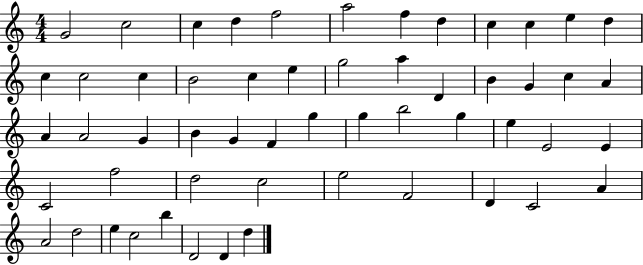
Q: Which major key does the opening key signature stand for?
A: C major